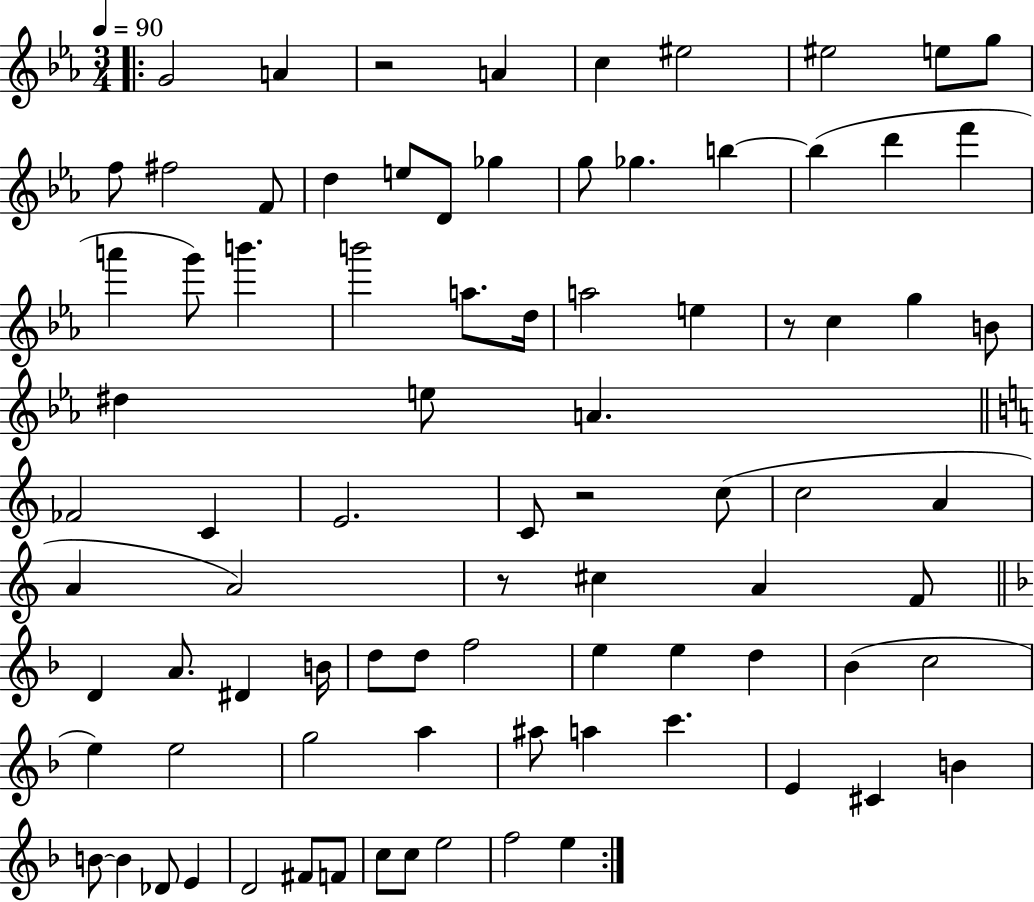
X:1
T:
M:3/4
L:1/8
Q:1/4=90
K:Eb
|: G4 =A2 | z4 =A2 | c2 ^e4 | ^e4 =e g |
f ^f4 =F | d2 =e D _g2 | g _g3 =b2- | (=b2 d'2 f'2 |
=a'2 g') =b'3 | =b'4 =a3/2 d/2 | =a4 =e2 | z c2 g2 =B |
^d2 =e =A3 ||
K:C
_F4 C2 | E6 | C z4 (c | c4 A2 |
A2 A4) | z ^c2 A2 F ||
K:F
D2 A3/2 ^D2 =B/2 | d d f4 | e2 e2 d2 | (B2 c4 |
e2) e4 | g4 a2 | ^a =a2 c'3 | E2 ^C2 =B2 |
=B- =B2 _D E2 | D4 ^F =F | c c e4 | f4 e2 :|